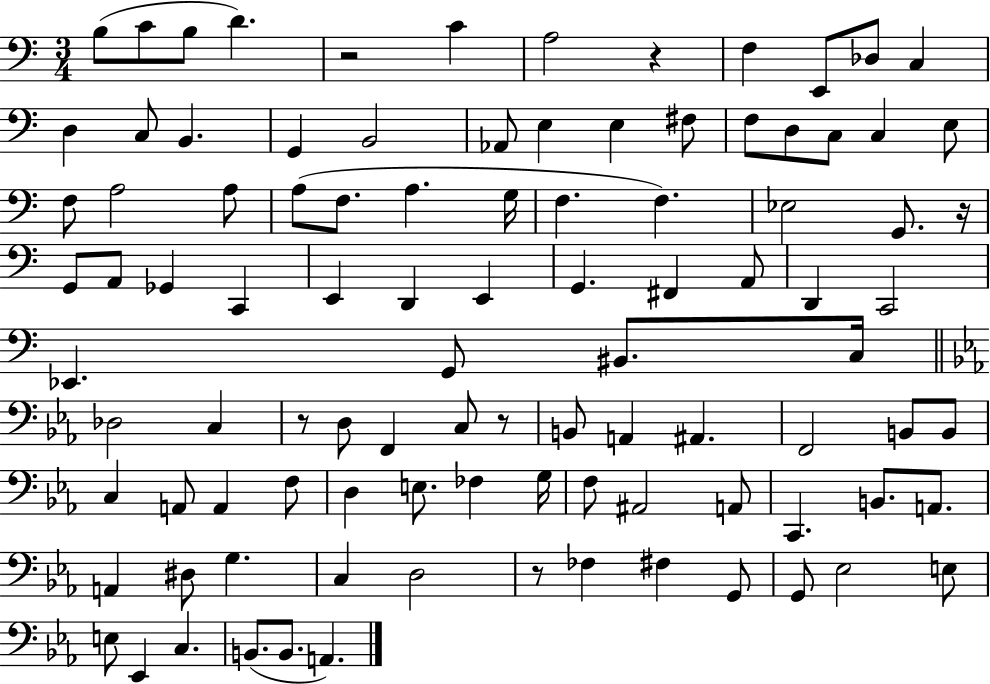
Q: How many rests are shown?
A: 6